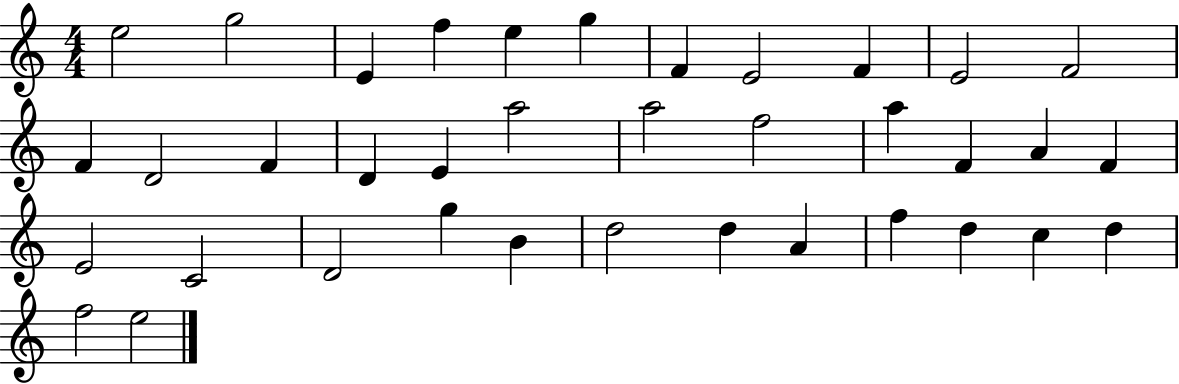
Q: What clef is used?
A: treble